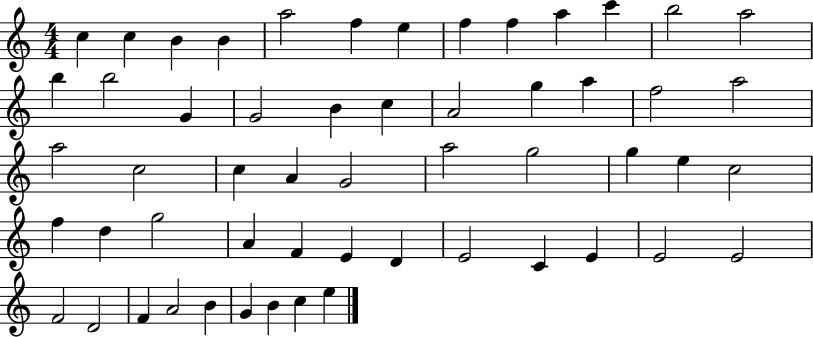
C5/q C5/q B4/q B4/q A5/h F5/q E5/q F5/q F5/q A5/q C6/q B5/h A5/h B5/q B5/h G4/q G4/h B4/q C5/q A4/h G5/q A5/q F5/h A5/h A5/h C5/h C5/q A4/q G4/h A5/h G5/h G5/q E5/q C5/h F5/q D5/q G5/h A4/q F4/q E4/q D4/q E4/h C4/q E4/q E4/h E4/h F4/h D4/h F4/q A4/h B4/q G4/q B4/q C5/q E5/q